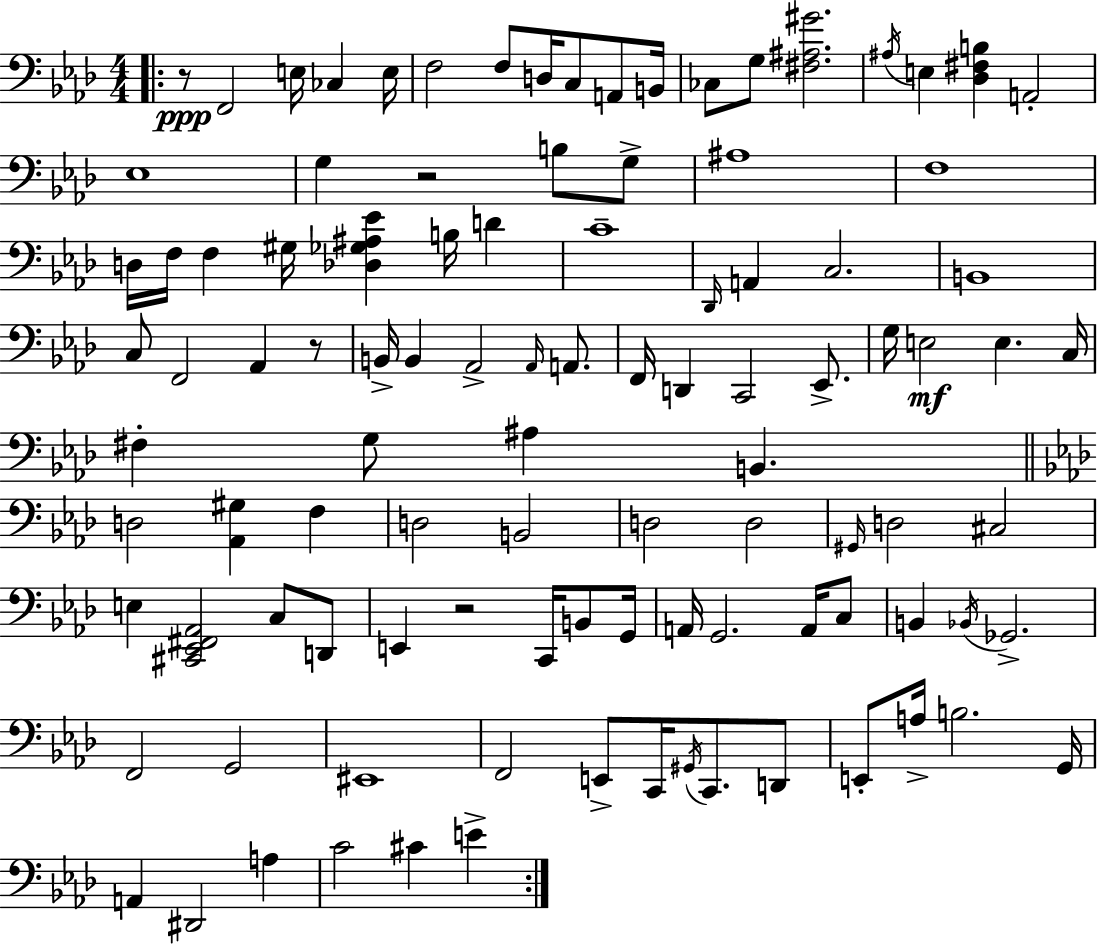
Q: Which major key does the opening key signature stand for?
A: Ab major